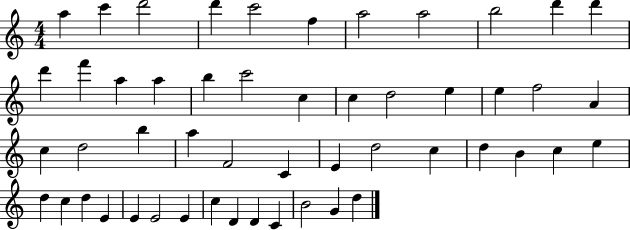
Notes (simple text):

A5/q C6/q D6/h D6/q C6/h F5/q A5/h A5/h B5/h D6/q D6/q D6/q F6/q A5/q A5/q B5/q C6/h C5/q C5/q D5/h E5/q E5/q F5/h A4/q C5/q D5/h B5/q A5/q F4/h C4/q E4/q D5/h C5/q D5/q B4/q C5/q E5/q D5/q C5/q D5/q E4/q E4/q E4/h E4/q C5/q D4/q D4/q C4/q B4/h G4/q D5/q